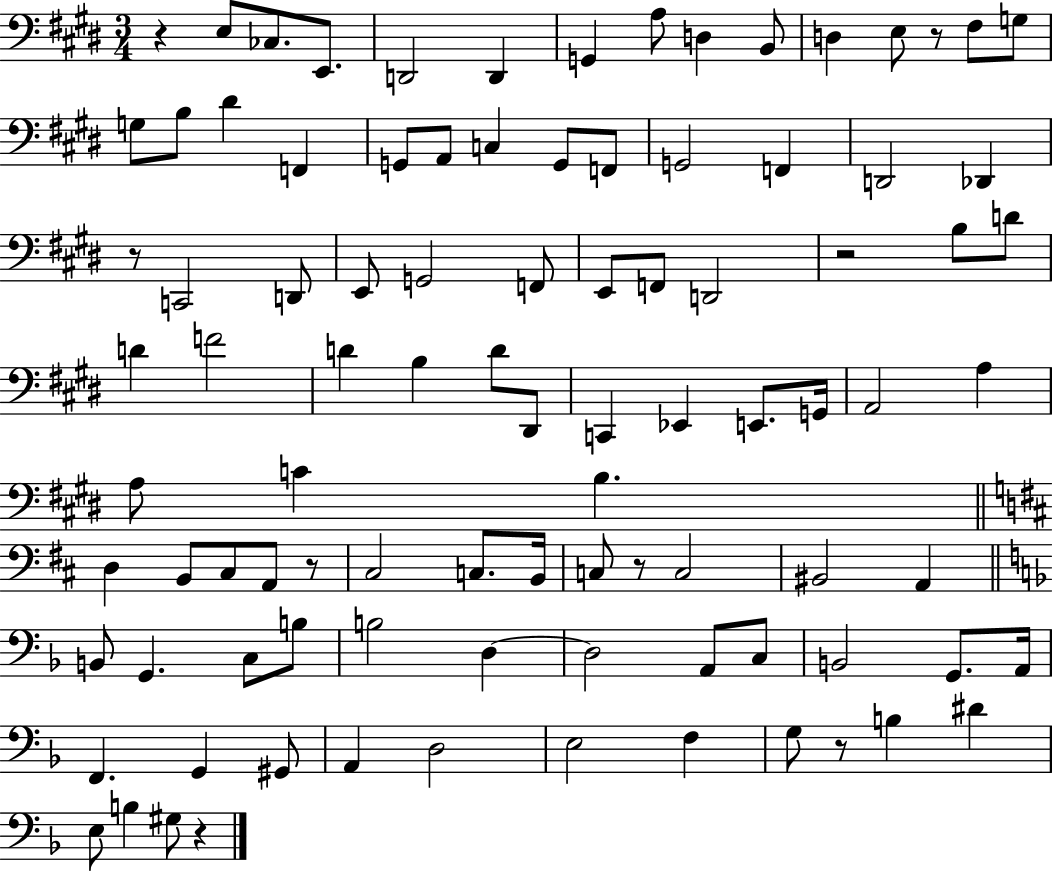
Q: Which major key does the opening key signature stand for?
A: E major